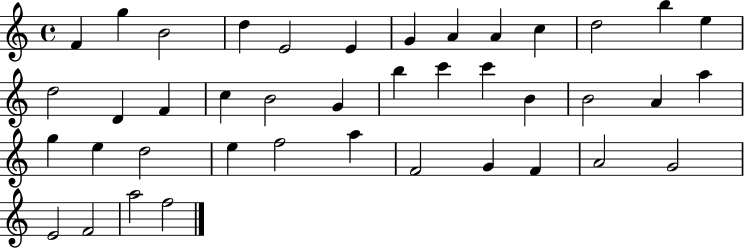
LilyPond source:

{
  \clef treble
  \time 4/4
  \defaultTimeSignature
  \key c \major
  f'4 g''4 b'2 | d''4 e'2 e'4 | g'4 a'4 a'4 c''4 | d''2 b''4 e''4 | \break d''2 d'4 f'4 | c''4 b'2 g'4 | b''4 c'''4 c'''4 b'4 | b'2 a'4 a''4 | \break g''4 e''4 d''2 | e''4 f''2 a''4 | f'2 g'4 f'4 | a'2 g'2 | \break e'2 f'2 | a''2 f''2 | \bar "|."
}